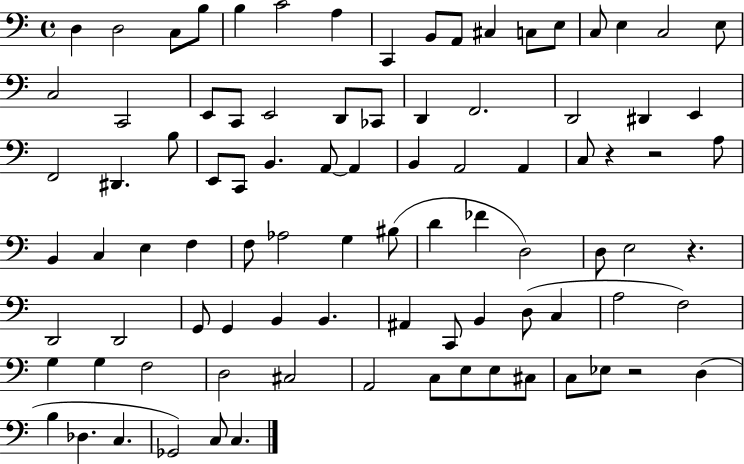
{
  \clef bass
  \time 4/4
  \defaultTimeSignature
  \key c \major
  d4 d2 c8 b8 | b4 c'2 a4 | c,4 b,8 a,8 cis4 c8 e8 | c8 e4 c2 e8 | \break c2 c,2 | e,8 c,8 e,2 d,8 ces,8 | d,4 f,2. | d,2 dis,4 e,4 | \break f,2 dis,4. b8 | e,8 c,8 b,4. a,8~ a,4 | b,4 a,2 a,4 | c8 r4 r2 a8 | \break b,4 c4 e4 f4 | f8 aes2 g4 bis8( | d'4 fes'4 d2) | d8 e2 r4. | \break d,2 d,2 | g,8 g,4 b,4 b,4. | ais,4 c,8 b,4 d8( c4 | a2 f2) | \break g4 g4 f2 | d2 cis2 | a,2 c8 e8 e8 cis8 | c8 ees8 r2 d4( | \break b4 des4. c4. | ges,2) c8 c4. | \bar "|."
}